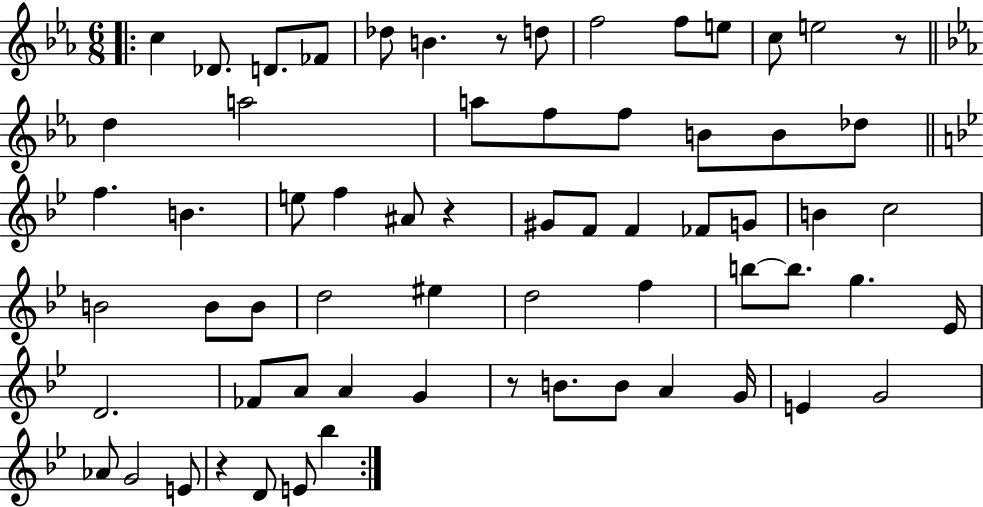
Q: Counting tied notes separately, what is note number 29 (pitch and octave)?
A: Fb4